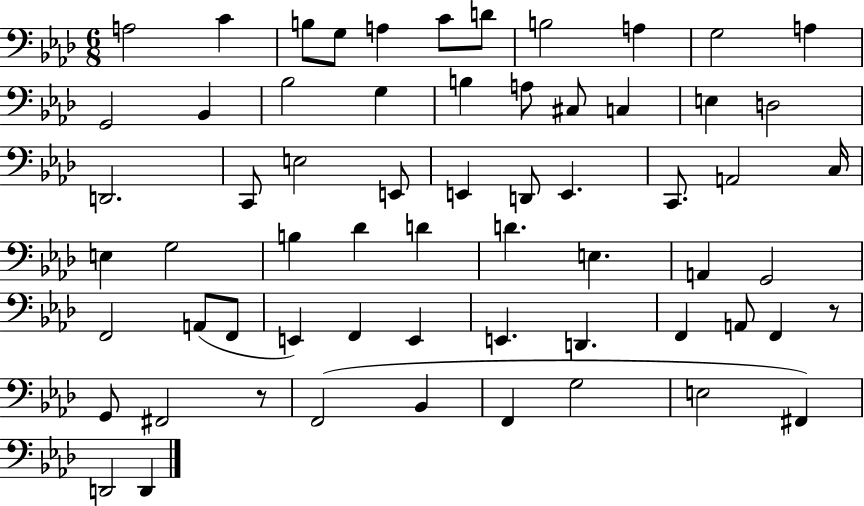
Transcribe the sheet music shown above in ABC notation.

X:1
T:
M:6/8
L:1/8
K:Ab clef=bass
=A,4 C2 | =B, G, =A,2 C =D | =B,4 =A,2 | G,4 =A,2 |
G,,4 B,,2 | B,4 G,2 | =B,2 =A, ^C, =C,2 | =E,2 =D,4 |
=D,,6 | C,, =E,4 =E,, | =E,,2 =D,, =E,,3 | C,,3/2 =A,,4 C,/2 |
=E,2 G,4 | =B,2 D2 =D2 | =D3 =E,3 | =A,,2 G,,4 |
F,,4 (=A,, F,, | =E,,2) F,,2 =E,,2 | =E,,3 =D,,3 | F,,2 =A,, F,,2 z |
G,, ^F,,4 z | (F,,4 B,,2 | F,,2 G,4 | =E,4 ^F,,2) |
=D,,4 =D,,2 |]